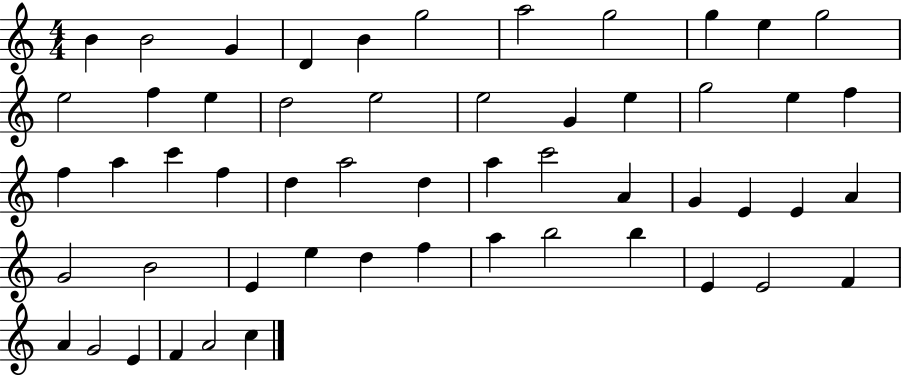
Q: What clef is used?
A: treble